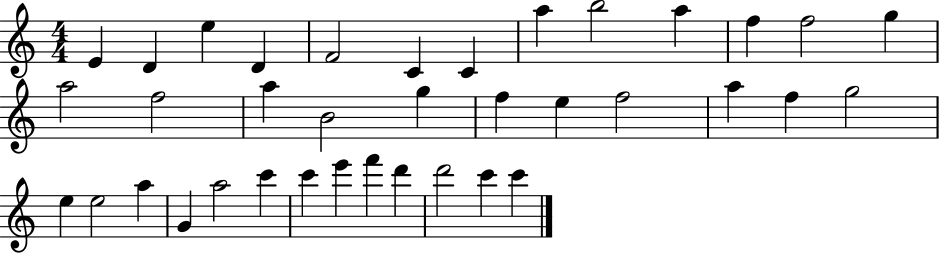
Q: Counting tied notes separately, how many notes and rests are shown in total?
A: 37